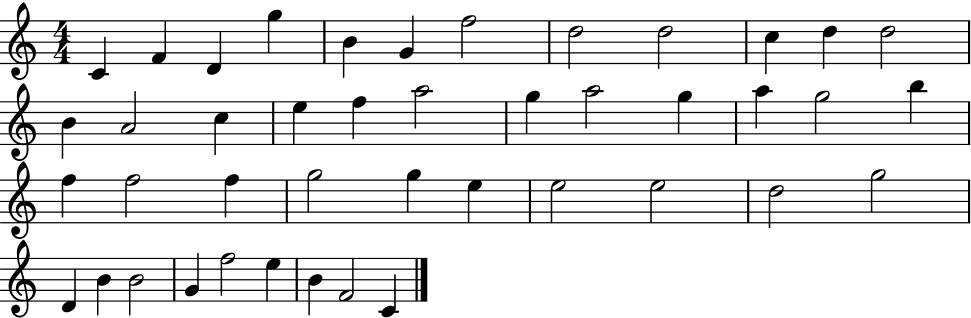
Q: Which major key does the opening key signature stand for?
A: C major